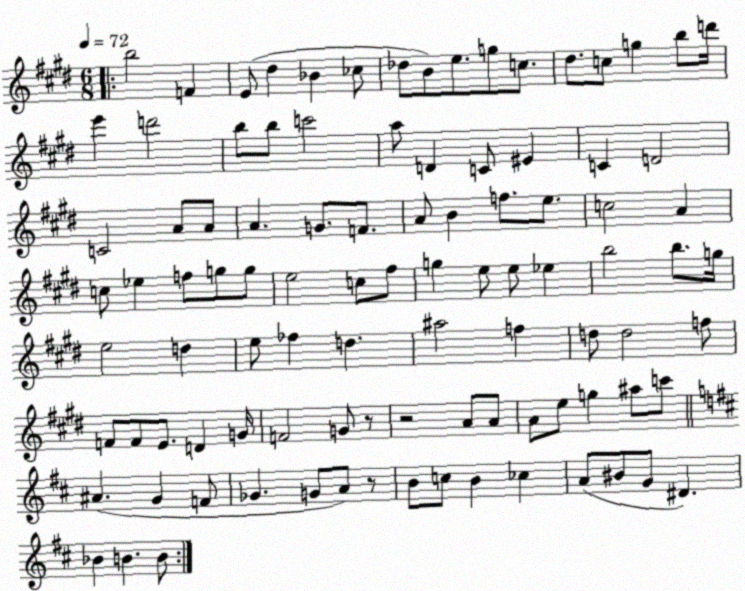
X:1
T:
M:6/8
L:1/8
Q:1/4=72
K:E
|: b4 =F2 | (E d2 _B2 _c | _d B) e3/2 =g =c3/2 | d3/2 =c =g2 b =d'/2 |
e'2 =d'4 | b b =c'4 | a =D2 =C ^E2 | =C2 =D4 |
=C4 A A | A3 =G3/2 =F3/2 | A B2 =f3/2 e3/2 | =c4 A2 |
=c _e2 =f =g =g | e4 =c f | =g2 e e _e2 | b4 b3/2 =g/2 |
e4 =d2 | e _f2 =d3 | ^a4 =f2 | =d =d4 =f |
=F =F E3/2 =D2 =G/2 | =F4 =G z | z4 A A | A e =g2 ^a =c' ||
K:Bm
(^A3 G2 =F | _G3 =G A) z | B =c B2 _c2 | (A ^B G ^D3) |
_B2 =B3 =B :|